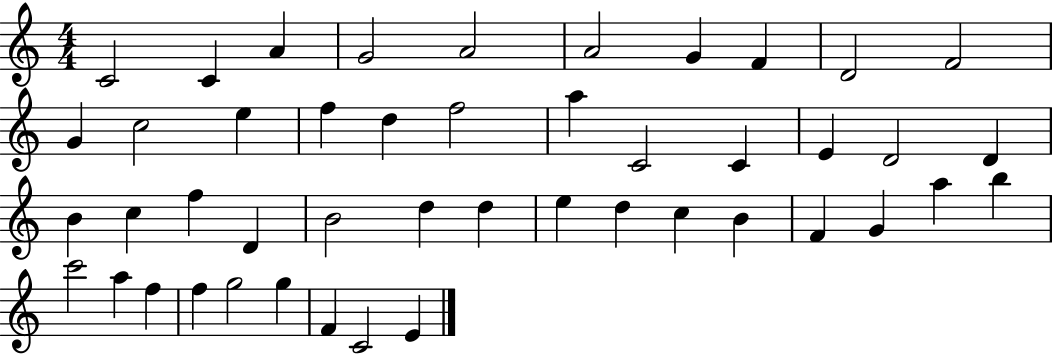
C4/h C4/q A4/q G4/h A4/h A4/h G4/q F4/q D4/h F4/h G4/q C5/h E5/q F5/q D5/q F5/h A5/q C4/h C4/q E4/q D4/h D4/q B4/q C5/q F5/q D4/q B4/h D5/q D5/q E5/q D5/q C5/q B4/q F4/q G4/q A5/q B5/q C6/h A5/q F5/q F5/q G5/h G5/q F4/q C4/h E4/q